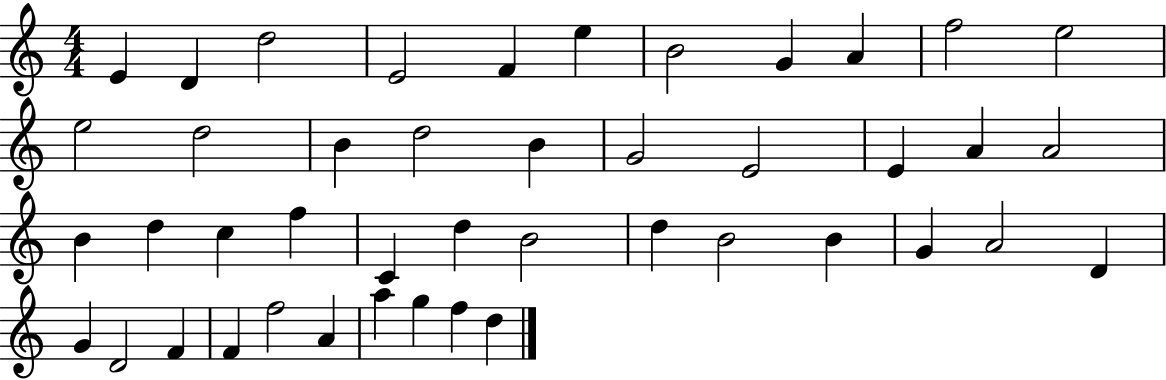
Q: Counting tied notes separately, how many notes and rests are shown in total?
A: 44